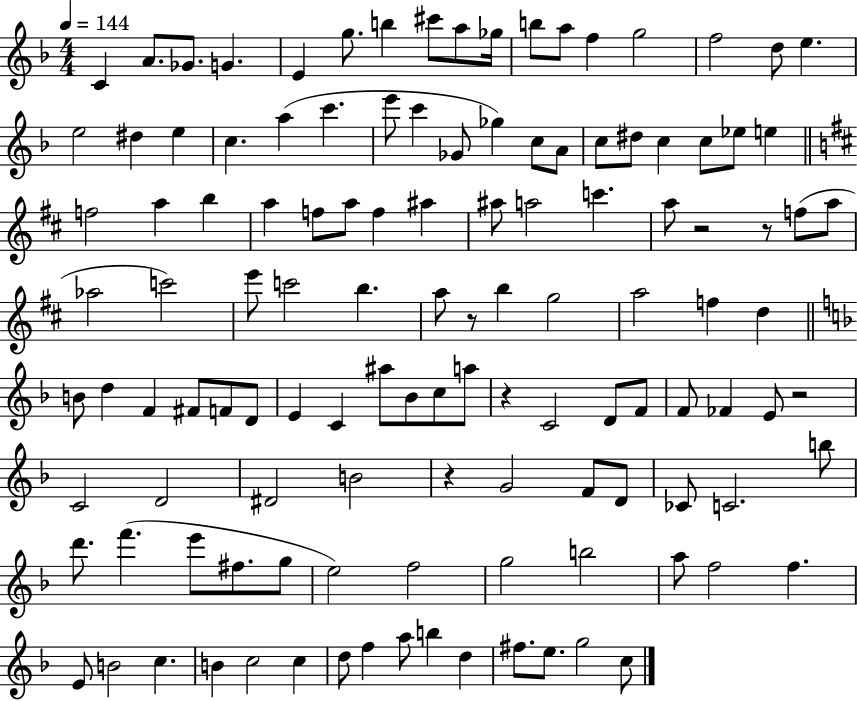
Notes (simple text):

C4/q A4/e. Gb4/e. G4/q. E4/q G5/e. B5/q C#6/e A5/e Gb5/s B5/e A5/e F5/q G5/h F5/h D5/e E5/q. E5/h D#5/q E5/q C5/q. A5/q C6/q. E6/e C6/q Gb4/e Gb5/q C5/e A4/e C5/e D#5/e C5/q C5/e Eb5/e E5/q F5/h A5/q B5/q A5/q F5/e A5/e F5/q A#5/q A#5/e A5/h C6/q. A5/e R/h R/e F5/e A5/e Ab5/h C6/h E6/e C6/h B5/q. A5/e R/e B5/q G5/h A5/h F5/q D5/q B4/e D5/q F4/q F#4/e F4/e D4/e E4/q C4/q A#5/e Bb4/e C5/e A5/e R/q C4/h D4/e F4/e F4/e Fb4/q E4/e R/h C4/h D4/h D#4/h B4/h R/q G4/h F4/e D4/e Cb4/e C4/h. B5/e D6/e. F6/q. E6/e F#5/e. G5/e E5/h F5/h G5/h B5/h A5/e F5/h F5/q. E4/e B4/h C5/q. B4/q C5/h C5/q D5/e F5/q A5/e B5/q D5/q F#5/e. E5/e. G5/h C5/e